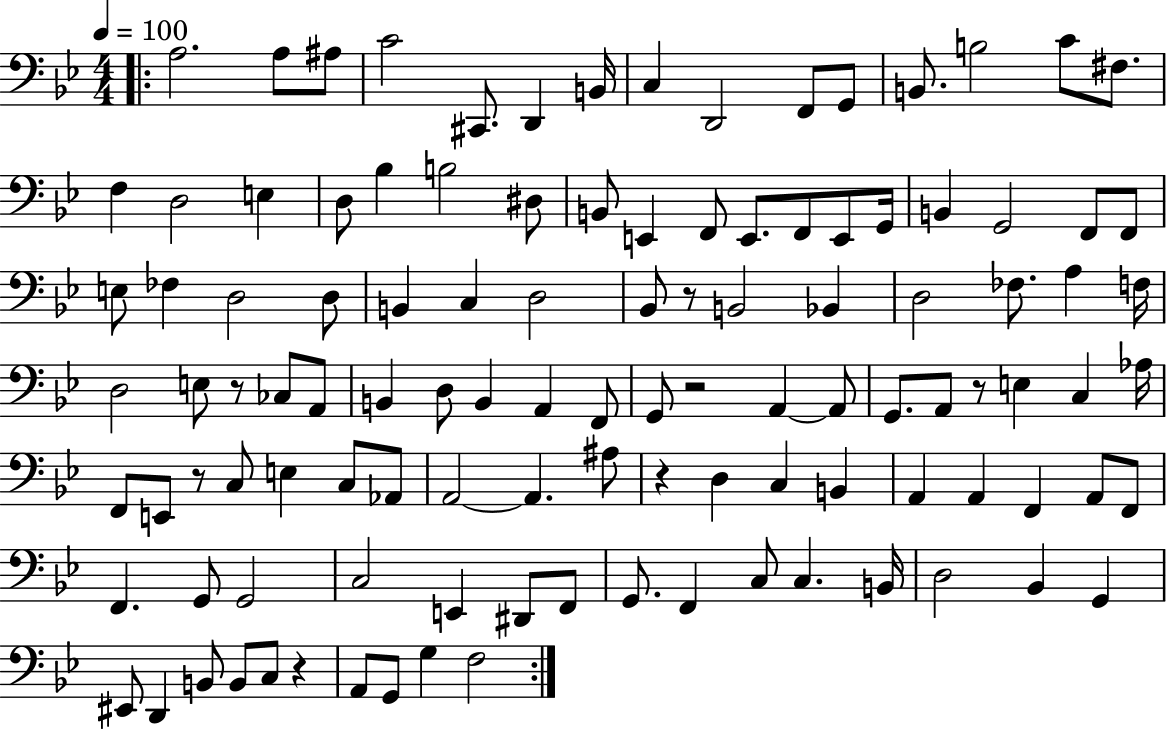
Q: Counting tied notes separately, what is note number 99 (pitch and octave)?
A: B2